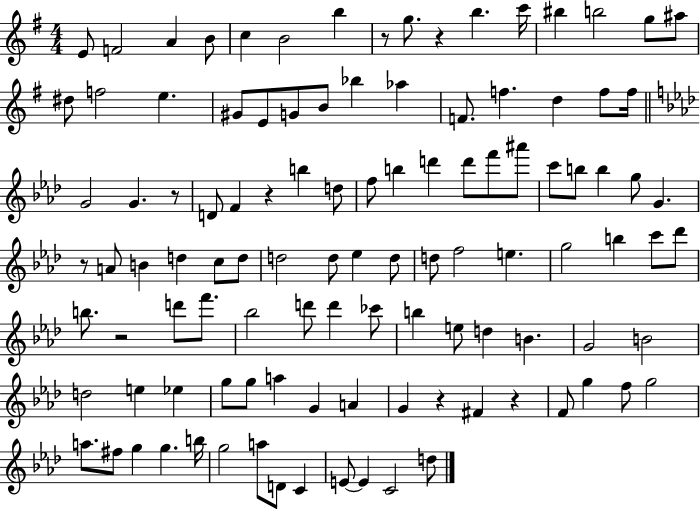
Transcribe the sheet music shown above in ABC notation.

X:1
T:
M:4/4
L:1/8
K:G
E =F4 A2 B | c2 B4 b2 | z g3/2 z2 b3 c'/2 | ^b2 =b4 g ^a |
^d =f4 e3 | ^G E =G B _b2 _a2 | =F3/2 =f3 d2 =f =f/2 ||
K:Ab
G4 G3 z | =D F2 z2 =b2 =d | f =b2 =d'2 =d' f' ^a' | c' =b =b2 g G3 |
z =A =B2 =d2 c =d | =d4 =d e2 =d | =d f4 =e3 | g4 =b2 c' d' |
=b3/2 z4 =d' f'3/2 | b4 =d' =d'2 _c' | =b2 =e =d2 =B3 | G4 =B4 |
=d4 =e2 _e2 | g g =a2 G2 =A2 | G2 z2 ^F2 z2 | F g2 f g4 |
=a3/2 ^f g2 g3 =b/2 | g4 =a =D C2 | =E- =E2 C4 =d |]